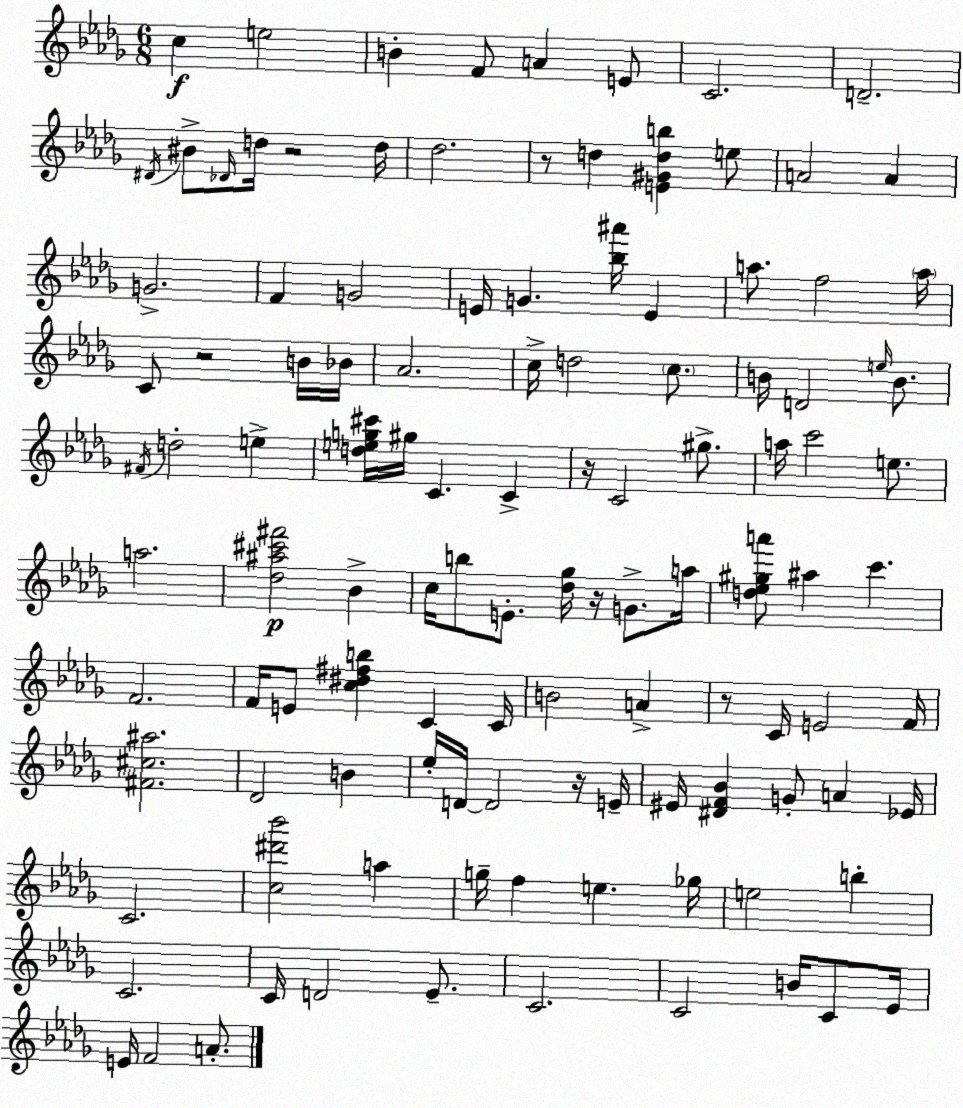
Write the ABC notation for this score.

X:1
T:
M:6/8
L:1/8
K:Bbm
!f!c2 =e4 | .=B2 F =A2 =E | C6 | !tenuto!=D6 |
{/^D/2} !accent!^B {_D/2} =d/2 z4 =d/2 | d6 | z =d2 [=E^G=d=b]2 =e | =A4 =A2 |
!accent!=G6 | F2 =G4 | =E/2 =G3 [b^a']/2 =E2 | =a3/2 f4 =a/2 |
C z4 =B/2 _B/2 | A6 | !accent!c/2 =d4 c3/2 | =B/2 =D4 {=e/2} =B3/2 |
{/^F/2} .=d4 !accent!=e2 | [=d=e=g^c']/2 ^g/2 =C3 !accent!=C2 | z/2 C4 !accent!^g3/2 | =a/2 c'4 =e3/2 |
=a6 | !p![d^a^c'^f']4 !accent!B2 | c/2 =b .=E3/2 [dg]/2 z/2 !accent!=G3/2 =a/2 | [=de^g=a'] ^a2 c'3 |
F6 | F/2 =E [c^d^f=b]2 C2 C/2 | =B4 !accent!=A2 | z C/2 =E4 F/2 |
[^F^c^a]6 | D4 =B2 | .e/2 =D/2- =D4 z/2 !tenuto!=E/2 | ^E/2 [^DFB]2 .=G =A2 _E/2 |
C6 | [c^d'b']4 =a2 | !tenuto!=g/2 f2 =e3 _g/2 | =e4 .=b2 |
C6 | C/2 =D4 !tenuto!E3/2 | C6 | C4 =B/2 C E/2 |
=E/2 F4 .=A3/2 |]